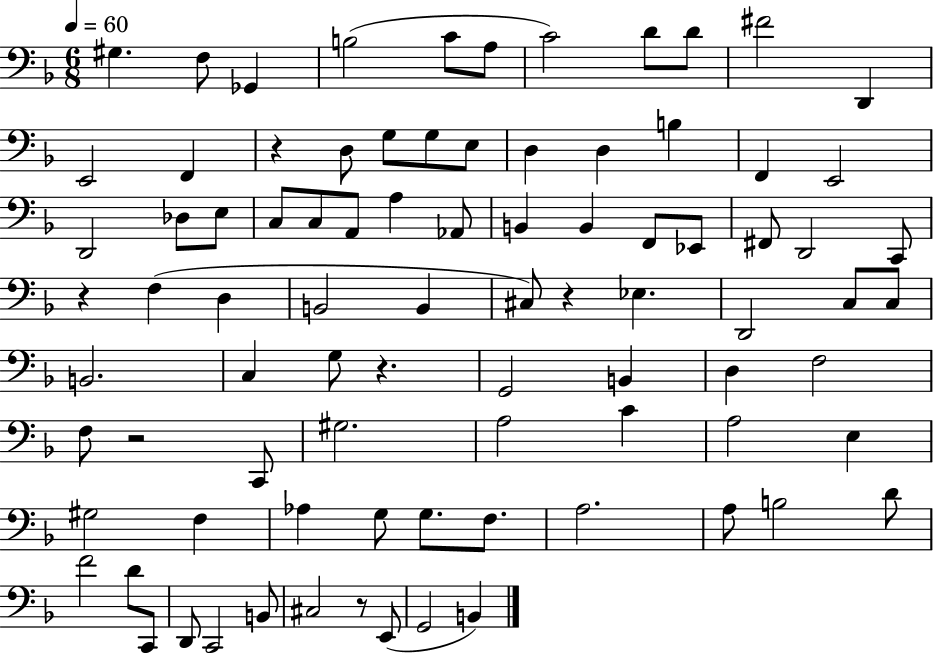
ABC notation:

X:1
T:
M:6/8
L:1/8
Q:1/4=60
K:F clef=bass
^G,3 F, _G,,2 | (=B,4 C A, | C4) D D | ^F4 D,,2 |
E,,4 F,,2 | z2 D, G, G, E, | D,2 D,2 =B,2 | F,,2 E,,4 |
D,,4 _D, E, | C, C, A,, A,2 _A,, | =B,,2 =B,,2 F,, _E,, | ^F,, D,,4 C,, |
z2 (F,2 D,2 | =B,,4 =B,,2 | ^C,) z2 _E,3 | D,,4 C, C, |
=B,,6 | C,2 G, z3 | G,,4 =B,,2 | D,2 F,4 |
F, z4 C,, | ^G,6 | A,4 C2 | A,4 E,2 |
^G,4 F,2 | _A,2 G, G,3/2 F,3/2 | A,6 | A, =B,4 D |
F4 D C,, | D,, C,,4 =B,, | ^C,4 z (E,, | G,,4 =B,,2) |]